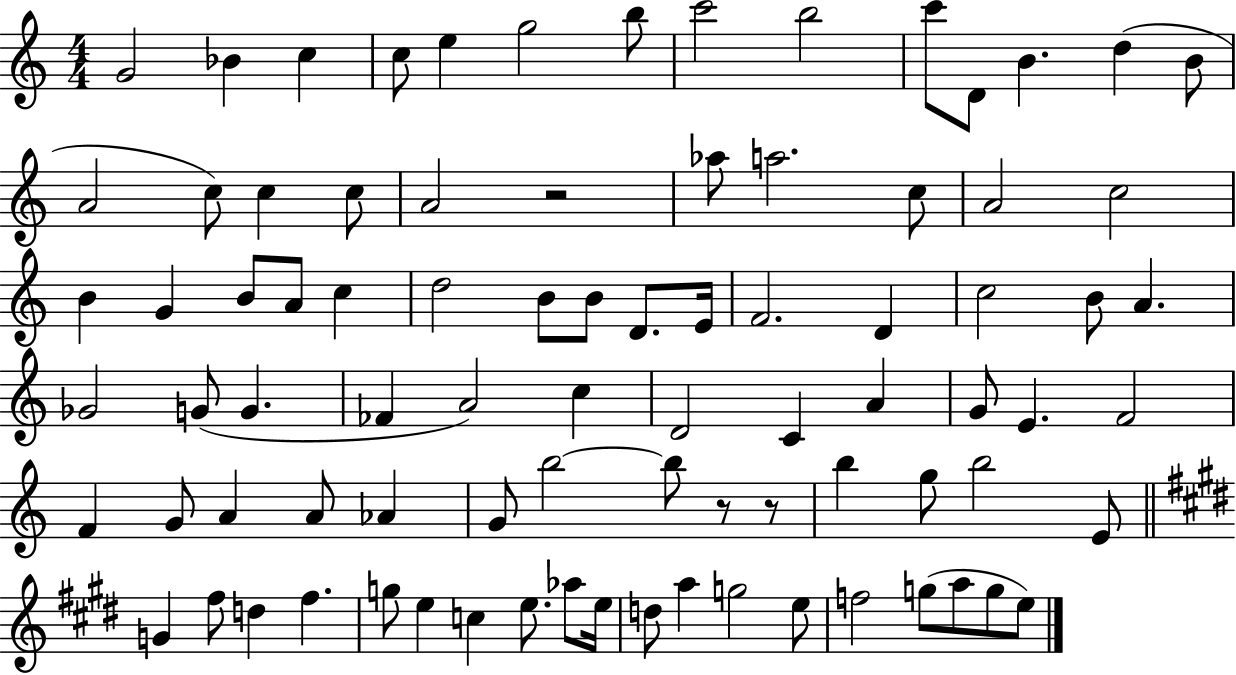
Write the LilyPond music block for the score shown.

{
  \clef treble
  \numericTimeSignature
  \time 4/4
  \key c \major
  g'2 bes'4 c''4 | c''8 e''4 g''2 b''8 | c'''2 b''2 | c'''8 d'8 b'4. d''4( b'8 | \break a'2 c''8) c''4 c''8 | a'2 r2 | aes''8 a''2. c''8 | a'2 c''2 | \break b'4 g'4 b'8 a'8 c''4 | d''2 b'8 b'8 d'8. e'16 | f'2. d'4 | c''2 b'8 a'4. | \break ges'2 g'8( g'4. | fes'4 a'2) c''4 | d'2 c'4 a'4 | g'8 e'4. f'2 | \break f'4 g'8 a'4 a'8 aes'4 | g'8 b''2~ b''8 r8 r8 | b''4 g''8 b''2 e'8 | \bar "||" \break \key e \major g'4 fis''8 d''4 fis''4. | g''8 e''4 c''4 e''8. aes''8 e''16 | d''8 a''4 g''2 e''8 | f''2 g''8( a''8 g''8 e''8) | \break \bar "|."
}